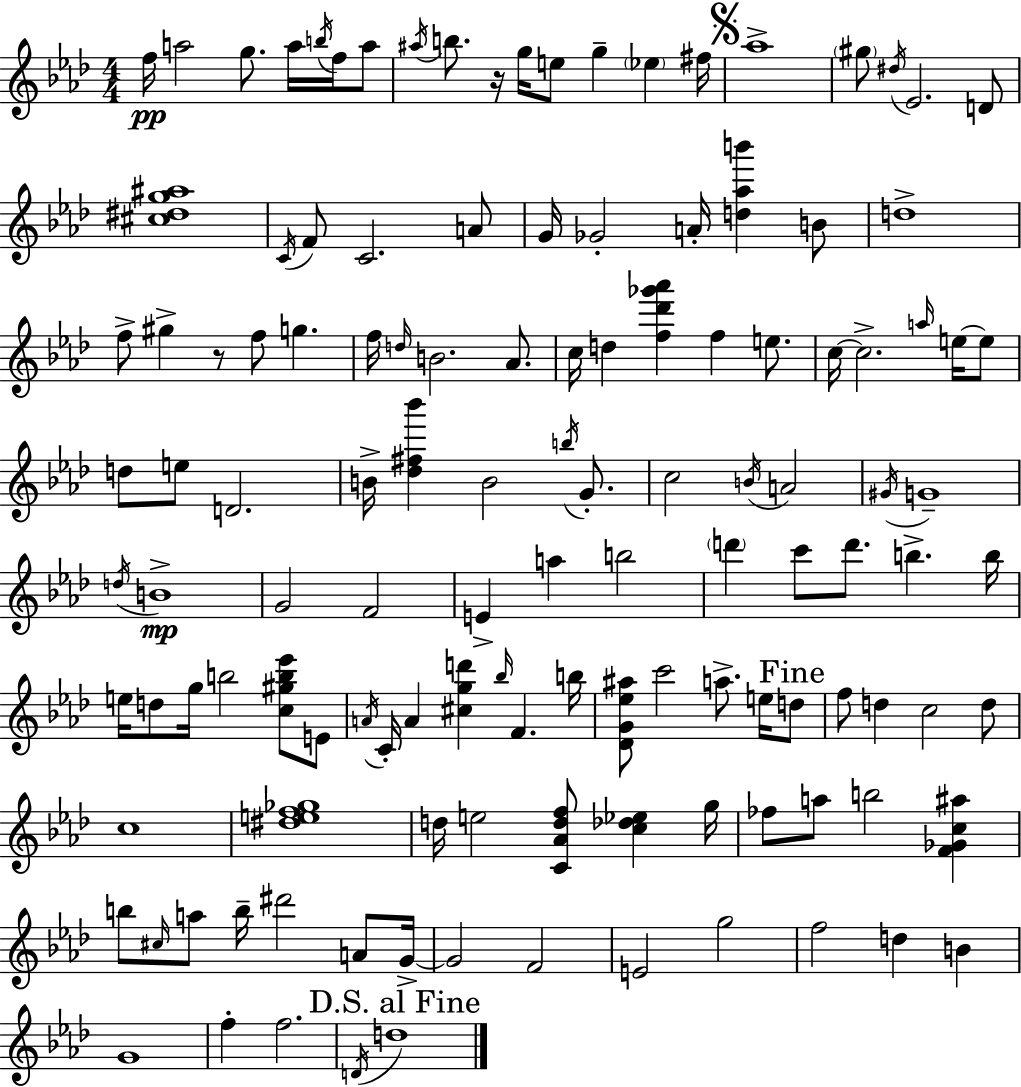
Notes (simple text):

F5/s A5/h G5/e. A5/s {B5/s} F5/s A5/e {A#5/s} B5/e. R/s G5/s E5/e G5/q Eb5/q F#5/s Ab5/w G#5/e {D#5/s} Eb4/h. D4/e [C#5,D#5,G5,A#5]/w {C4/s} F4/e C4/h. A4/e G4/s Gb4/h A4/s [D5,Ab5,B6]/q B4/e D5/w F5/e G#5/q R/e F5/e G5/q. F5/s {D5/s} B4/h. Ab4/e. C5/s D5/q [F5,Db6,Gb6,Ab6]/q F5/q E5/e. C5/s C5/h. {A5/s} E5/s E5/e D5/e E5/e D4/h. B4/s [Db5,F#5,Bb6]/q B4/h {B5/s} G4/e. C5/h {B4/s} A4/h {G#4/s} G4/w {D5/s} B4/w G4/h F4/h E4/q A5/q B5/h D6/q C6/e D6/e. B5/q. B5/s E5/s D5/e G5/s B5/h [C5,G#5,B5,Eb6]/e E4/e {A4/s} C4/s A4/q [C#5,G5,D6]/q {Bb5/s} F4/q. B5/s [Db4,G4,Eb5,A#5]/e C6/h A5/e. E5/s D5/e F5/e D5/q C5/h D5/e C5/w [D#5,E5,F5,Gb5]/w D5/s E5/h [C4,Ab4,D5,F5]/e [C5,Db5,Eb5]/q G5/s Fb5/e A5/e B5/h [F4,Gb4,C5,A#5]/q B5/e {C#5/s} A5/e B5/s D#6/h A4/e G4/s G4/h F4/h E4/h G5/h F5/h D5/q B4/q G4/w F5/q F5/h. {D4/s} D5/w